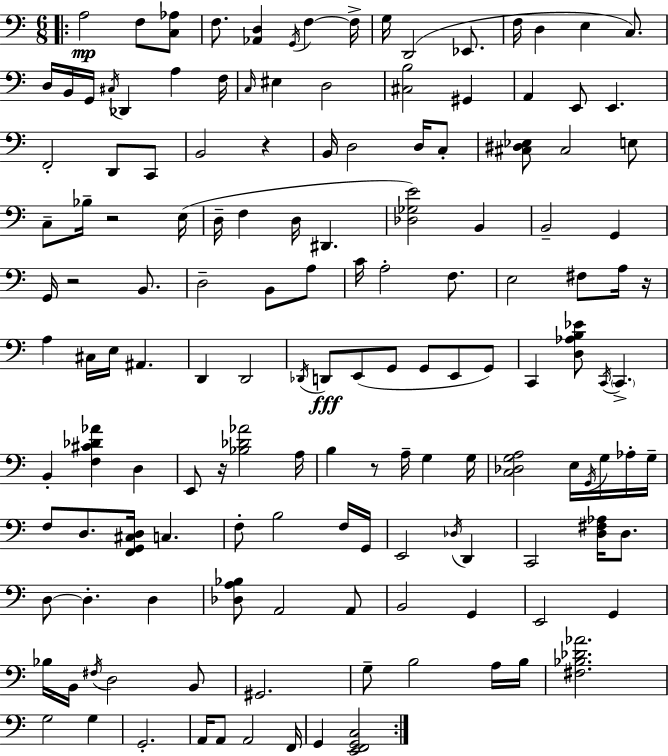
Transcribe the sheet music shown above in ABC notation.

X:1
T:
M:6/8
L:1/8
K:Am clef=bass
|: !mp!A,4 F, [C,_A,] | F,3/2 [_A,,D,]2 {/G,,/2} F,2- !accent!F,/2 | G,/2 (D,,4 _E,,3/2 | F,/2 D,2 E,2 C,3/2) |
D,/2 B,,/2 G,,/2 {/^C,/2} _D,,2 A,2 F,/2 | {C,/2} ^E,2 D,4 | [^C,B,]4 ^G,,2 | A,,2 E,, E,,3 |
.F,,4 D,, C,, | B,,4 z2 | B,,/2 D,4 D,/2 .C, | [^C,^D,_E,] ^C,4 =E, |
!tenuto!C, !tenuto!_B,/2 z4 (E,/2 | !tenuto!D,/2 F,2 D,/2 ^D,,3 | [_D,_G,E]4) B,,2 | !tenuto!B,,4 G,,2 |
G,,/2 z4 B,,3/2 | !tenuto!D,4 B,, A, | C/2 .A,4 F,3/2 | E,4 ^F, A,/2 z/2 |
A,2 ^C,/2 E,/2 ^A,,3 | D,,2 D,,4 | {/_D,,/2} !fff!=D,, (E,, G,, G,, E,, G,,) | C,,2 [D,_A,B,_E] {/C,,/2} !accent!C,,3 |
.B,,2 [F,^C_D_A]2 =D,2 | E,, z/2 [_B,_D_A]4 =A,/2 | B,2 z !tenuto!A,/2 G,2 G,/2 | [C,_D,G,A,]4 E,/2 {/G,,/2} G,/2 ._A,/2 !tenuto!G,/2 |
F, D,3/2 [F,,G,,^C,D,]/2 =C,3 | .F, B,4 F,/2 G,,/2 | E,,4 {/_D,/2} =D,,2 | C,,4 [D,^F,_A,]/2 D,3/2 |
D,- .D,3 D,2 | [_D,A,_B,] A,,4 A,, | B,,4 G,,2 | E,,4 G,,2 |
_B,/2 =B,,/2 {/^F,/2} D,4 =B,, | ^G,,6 | !tenuto!G, B,4 A,/2 B,/2 | [^F,_B,_D_A]6 |
G,4 G,2 | .G,,6 | A,,/2 A,, A,,4 F,,/2 | G,,2 [E,,F,,G,,C,]4 :|